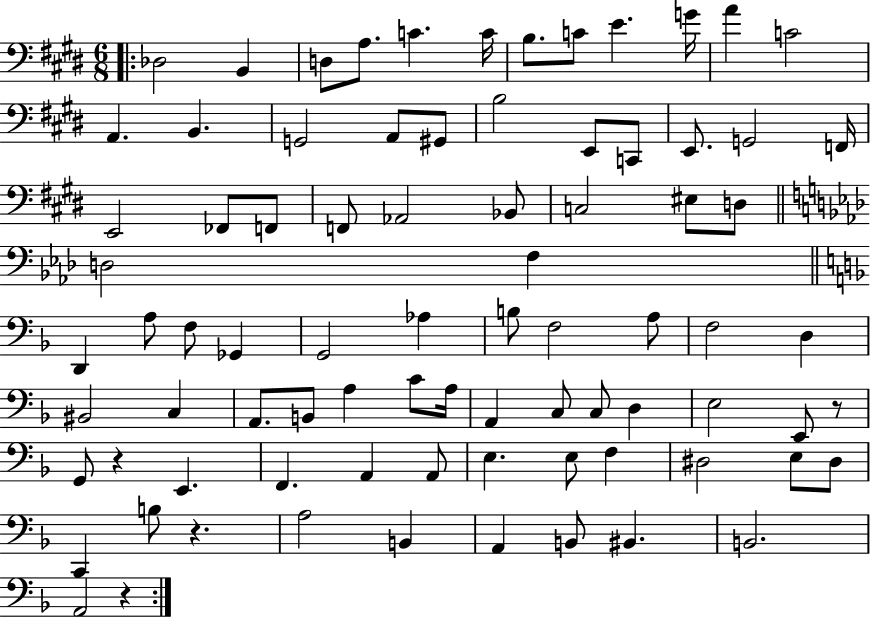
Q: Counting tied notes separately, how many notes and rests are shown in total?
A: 82